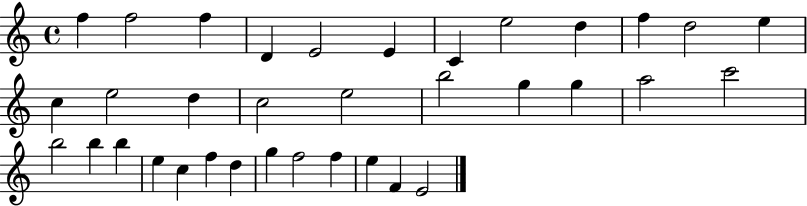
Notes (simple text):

F5/q F5/h F5/q D4/q E4/h E4/q C4/q E5/h D5/q F5/q D5/h E5/q C5/q E5/h D5/q C5/h E5/h B5/h G5/q G5/q A5/h C6/h B5/h B5/q B5/q E5/q C5/q F5/q D5/q G5/q F5/h F5/q E5/q F4/q E4/h